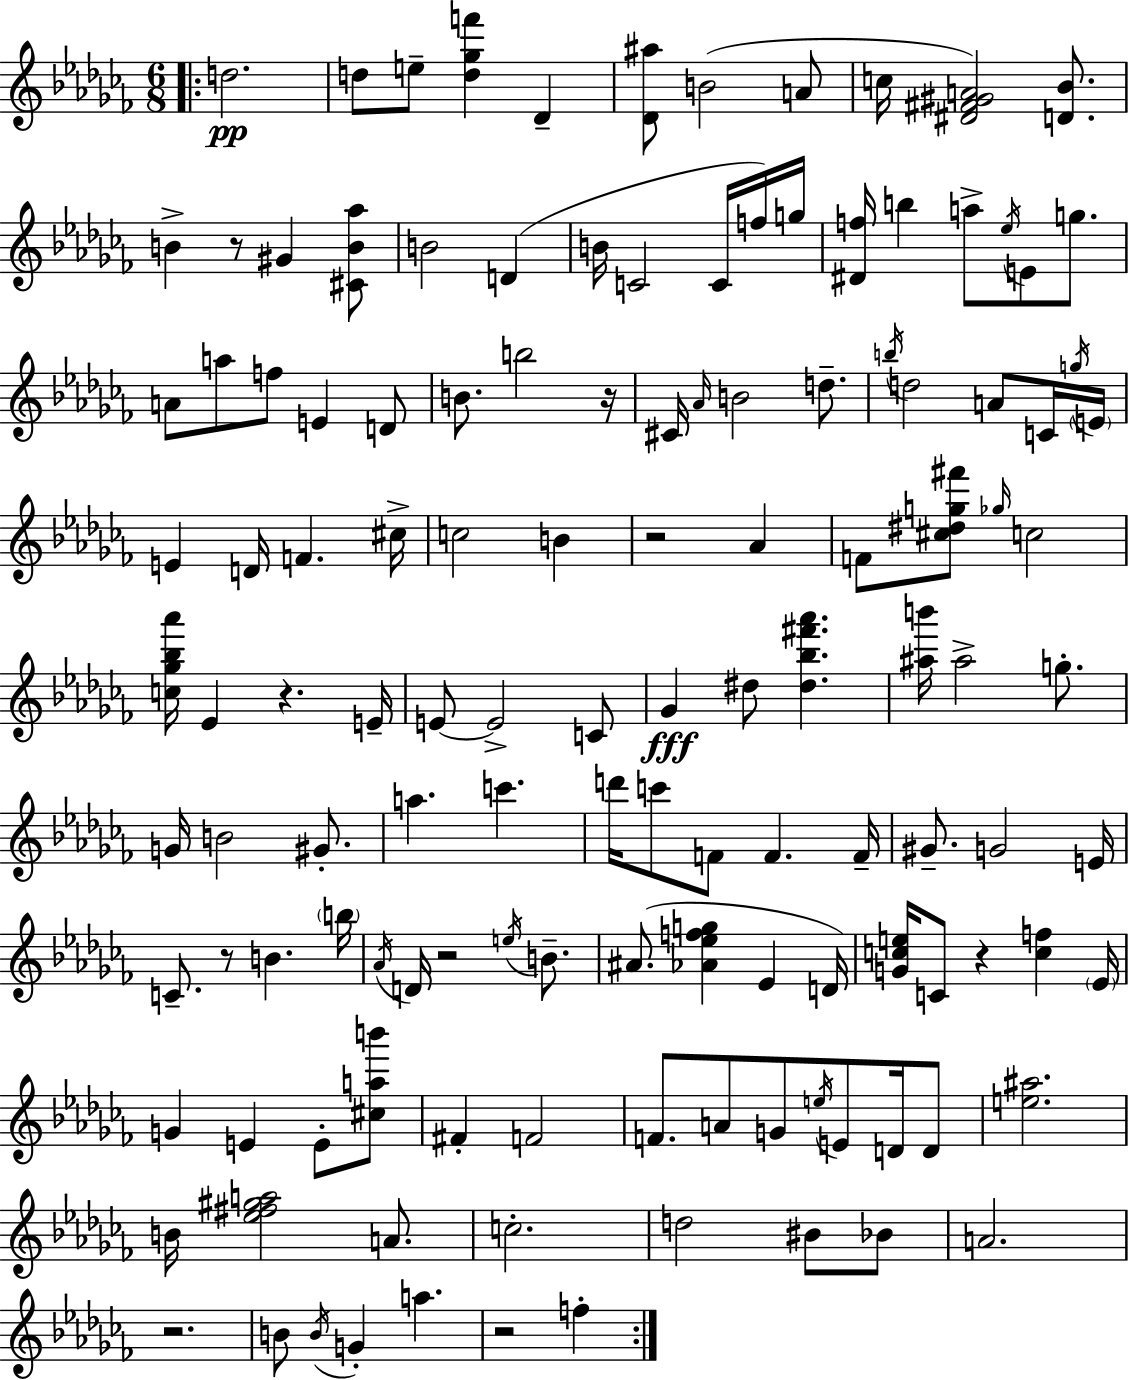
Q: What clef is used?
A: treble